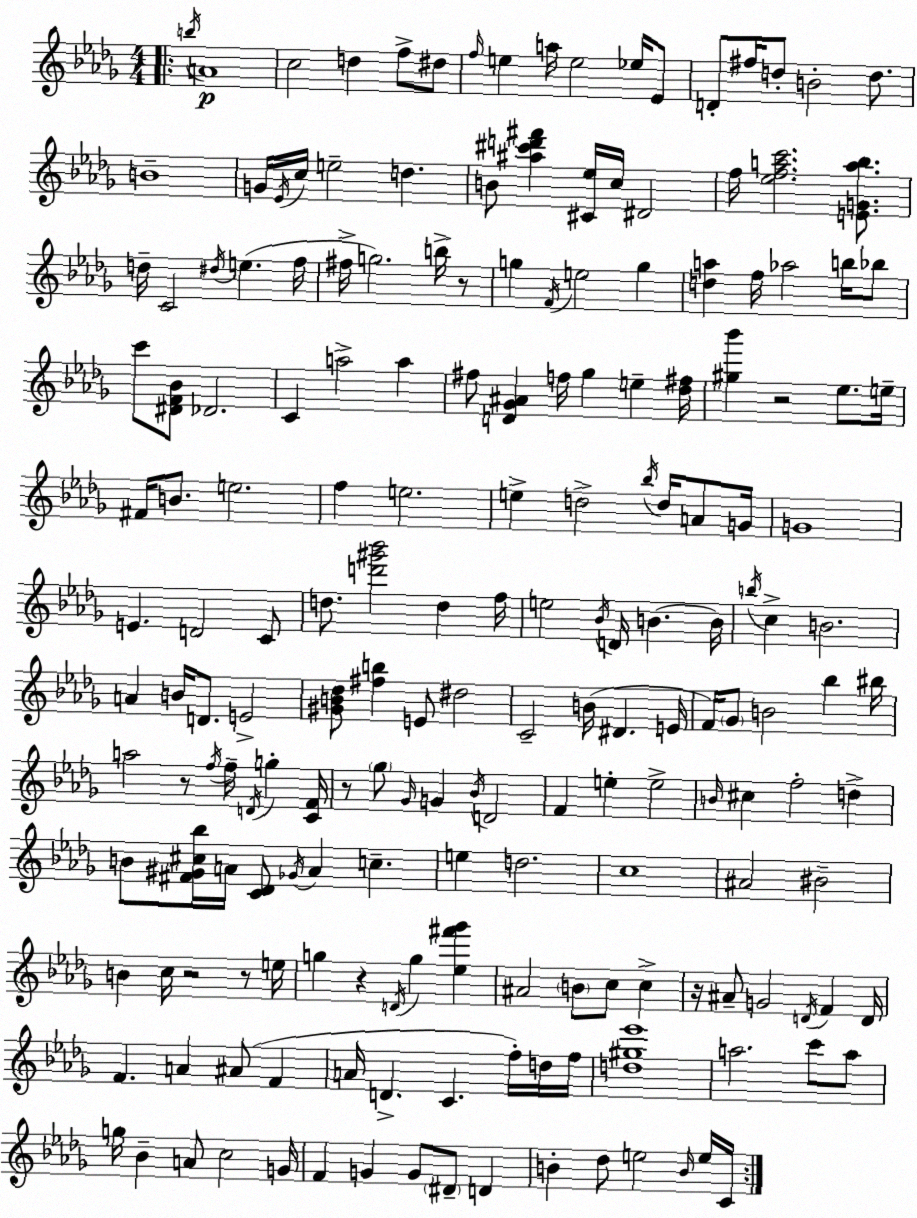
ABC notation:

X:1
T:
M:4/4
L:1/8
K:Bbm
|: {/=b/2} !p!=A8 | c4 =d2 !accent!f ^d | {f/2} =e2 =a/2 =e4 _e/2 _E | .=D ^f/2 .=d .=B4 =d3/2 |
!tenuto!=B8 | =G/2 {/E/2} c/2 !tenuto!=e4 =d3 | =B [^a^c'=d'^f']2 [^Ce]/2 =c/2 ^D4 | f/2 [ef=ac']6 [=E=G=ab]3/2 |
!tenuto!=d/2 C4 {/^d/2} (=e3 f/2 | !accent!^f/2 =g6) !accent!=b/2 z | =g2 {/F/2} =e4 =g2 | [=d=a]2 f/2 _a4 =b/2 _b |
c' [^DFB] _D6 | C2 !accent!=a4 =a2 | ^f [=DG^A]2 =f/2 g2 !tenuto!=e2 [_d^f]/2 | [^gb']2 z4 e3/2 !tenuto!=e/2 |
^F/2 =B3/2 =e6 | f2 =e6 | !accent!=e2 !accent!=d4 {/b/2} =d/2 =A =G/2 | =G8 |
=E3 =D4 C | =d3/2 [=d'^g'b']4 =d2 f/2 | =e4 {/B/2} =D/2 =B3- =B/2 | {/=b/2} !accent!c2 =B6 |
=A2 =B/2 =D3/2 !accent!=E4 | [^G=Bd] [^f=b]2 =E ^d4 | !tenuto!C4 (=B/2 ^D3 =E/2 | F/2) G =B4 _b2 ^b/2 |
=a4 z {/f/2} !tenuto!f/2 {/=D/2} .=g2 [CF]/2 | z g {G/2} =G2 {/B/2} =D4 | F2 .=e2 !accent!=e4 | {=B/2} ^c2 .f4 !accent!=d2 |
=B [^F^G^c_b]/2 =A/2 [=CD] {/_G/2} =A2 !tenuto!=c3 | =e2 =d6 | c8 | ^A4 !tenuto!^B4 |
=B2 c/2 z4 z =e/2 | =g2 z2 {/=D/2} =g2 [e^f'_g']2 | ^A4 =B c !accent!c2 | z/2 !tenuto!^A =G4 {/=D/2} F2 =D/2 |
F3 =A2 (^A F2 | =A/2 !accent!=D3 C3 .f/2) =d/2 f/2 | [=d^ge']8 | =a6 c' =a |
=g/2 !tenuto!B2 =A c4 =G/2 | F2 =G2 =G !tenuto!^D =D2 | .=B2 d =e4 {=B/2} =e/2 C/2 :|